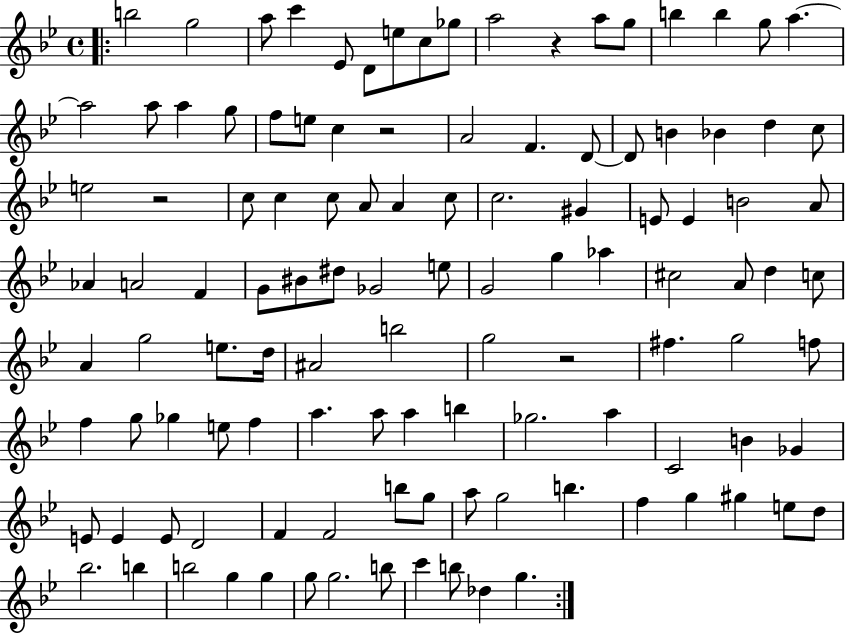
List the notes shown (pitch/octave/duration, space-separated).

B5/h G5/h A5/e C6/q Eb4/e D4/e E5/e C5/e Gb5/e A5/h R/q A5/e G5/e B5/q B5/q G5/e A5/q. A5/h A5/e A5/q G5/e F5/e E5/e C5/q R/h A4/h F4/q. D4/e D4/e B4/q Bb4/q D5/q C5/e E5/h R/h C5/e C5/q C5/e A4/e A4/q C5/e C5/h. G#4/q E4/e E4/q B4/h A4/e Ab4/q A4/h F4/q G4/e B#4/e D#5/e Gb4/h E5/e G4/h G5/q Ab5/q C#5/h A4/e D5/q C5/e A4/q G5/h E5/e. D5/s A#4/h B5/h G5/h R/h F#5/q. G5/h F5/e F5/q G5/e Gb5/q E5/e F5/q A5/q. A5/e A5/q B5/q Gb5/h. A5/q C4/h B4/q Gb4/q E4/e E4/q E4/e D4/h F4/q F4/h B5/e G5/e A5/e G5/h B5/q. F5/q G5/q G#5/q E5/e D5/e Bb5/h. B5/q B5/h G5/q G5/q G5/e G5/h. B5/e C6/q B5/e Db5/q G5/q.